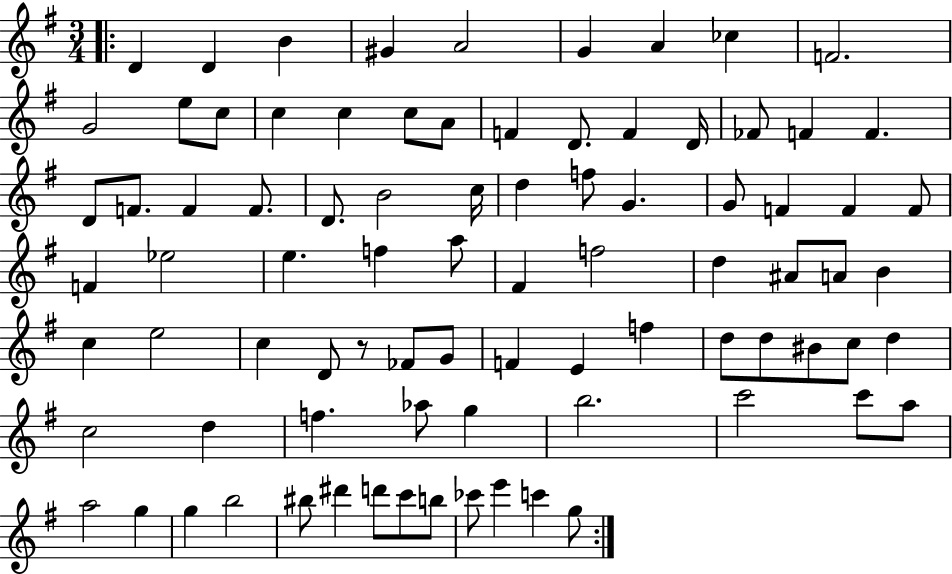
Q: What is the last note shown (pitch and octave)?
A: G5